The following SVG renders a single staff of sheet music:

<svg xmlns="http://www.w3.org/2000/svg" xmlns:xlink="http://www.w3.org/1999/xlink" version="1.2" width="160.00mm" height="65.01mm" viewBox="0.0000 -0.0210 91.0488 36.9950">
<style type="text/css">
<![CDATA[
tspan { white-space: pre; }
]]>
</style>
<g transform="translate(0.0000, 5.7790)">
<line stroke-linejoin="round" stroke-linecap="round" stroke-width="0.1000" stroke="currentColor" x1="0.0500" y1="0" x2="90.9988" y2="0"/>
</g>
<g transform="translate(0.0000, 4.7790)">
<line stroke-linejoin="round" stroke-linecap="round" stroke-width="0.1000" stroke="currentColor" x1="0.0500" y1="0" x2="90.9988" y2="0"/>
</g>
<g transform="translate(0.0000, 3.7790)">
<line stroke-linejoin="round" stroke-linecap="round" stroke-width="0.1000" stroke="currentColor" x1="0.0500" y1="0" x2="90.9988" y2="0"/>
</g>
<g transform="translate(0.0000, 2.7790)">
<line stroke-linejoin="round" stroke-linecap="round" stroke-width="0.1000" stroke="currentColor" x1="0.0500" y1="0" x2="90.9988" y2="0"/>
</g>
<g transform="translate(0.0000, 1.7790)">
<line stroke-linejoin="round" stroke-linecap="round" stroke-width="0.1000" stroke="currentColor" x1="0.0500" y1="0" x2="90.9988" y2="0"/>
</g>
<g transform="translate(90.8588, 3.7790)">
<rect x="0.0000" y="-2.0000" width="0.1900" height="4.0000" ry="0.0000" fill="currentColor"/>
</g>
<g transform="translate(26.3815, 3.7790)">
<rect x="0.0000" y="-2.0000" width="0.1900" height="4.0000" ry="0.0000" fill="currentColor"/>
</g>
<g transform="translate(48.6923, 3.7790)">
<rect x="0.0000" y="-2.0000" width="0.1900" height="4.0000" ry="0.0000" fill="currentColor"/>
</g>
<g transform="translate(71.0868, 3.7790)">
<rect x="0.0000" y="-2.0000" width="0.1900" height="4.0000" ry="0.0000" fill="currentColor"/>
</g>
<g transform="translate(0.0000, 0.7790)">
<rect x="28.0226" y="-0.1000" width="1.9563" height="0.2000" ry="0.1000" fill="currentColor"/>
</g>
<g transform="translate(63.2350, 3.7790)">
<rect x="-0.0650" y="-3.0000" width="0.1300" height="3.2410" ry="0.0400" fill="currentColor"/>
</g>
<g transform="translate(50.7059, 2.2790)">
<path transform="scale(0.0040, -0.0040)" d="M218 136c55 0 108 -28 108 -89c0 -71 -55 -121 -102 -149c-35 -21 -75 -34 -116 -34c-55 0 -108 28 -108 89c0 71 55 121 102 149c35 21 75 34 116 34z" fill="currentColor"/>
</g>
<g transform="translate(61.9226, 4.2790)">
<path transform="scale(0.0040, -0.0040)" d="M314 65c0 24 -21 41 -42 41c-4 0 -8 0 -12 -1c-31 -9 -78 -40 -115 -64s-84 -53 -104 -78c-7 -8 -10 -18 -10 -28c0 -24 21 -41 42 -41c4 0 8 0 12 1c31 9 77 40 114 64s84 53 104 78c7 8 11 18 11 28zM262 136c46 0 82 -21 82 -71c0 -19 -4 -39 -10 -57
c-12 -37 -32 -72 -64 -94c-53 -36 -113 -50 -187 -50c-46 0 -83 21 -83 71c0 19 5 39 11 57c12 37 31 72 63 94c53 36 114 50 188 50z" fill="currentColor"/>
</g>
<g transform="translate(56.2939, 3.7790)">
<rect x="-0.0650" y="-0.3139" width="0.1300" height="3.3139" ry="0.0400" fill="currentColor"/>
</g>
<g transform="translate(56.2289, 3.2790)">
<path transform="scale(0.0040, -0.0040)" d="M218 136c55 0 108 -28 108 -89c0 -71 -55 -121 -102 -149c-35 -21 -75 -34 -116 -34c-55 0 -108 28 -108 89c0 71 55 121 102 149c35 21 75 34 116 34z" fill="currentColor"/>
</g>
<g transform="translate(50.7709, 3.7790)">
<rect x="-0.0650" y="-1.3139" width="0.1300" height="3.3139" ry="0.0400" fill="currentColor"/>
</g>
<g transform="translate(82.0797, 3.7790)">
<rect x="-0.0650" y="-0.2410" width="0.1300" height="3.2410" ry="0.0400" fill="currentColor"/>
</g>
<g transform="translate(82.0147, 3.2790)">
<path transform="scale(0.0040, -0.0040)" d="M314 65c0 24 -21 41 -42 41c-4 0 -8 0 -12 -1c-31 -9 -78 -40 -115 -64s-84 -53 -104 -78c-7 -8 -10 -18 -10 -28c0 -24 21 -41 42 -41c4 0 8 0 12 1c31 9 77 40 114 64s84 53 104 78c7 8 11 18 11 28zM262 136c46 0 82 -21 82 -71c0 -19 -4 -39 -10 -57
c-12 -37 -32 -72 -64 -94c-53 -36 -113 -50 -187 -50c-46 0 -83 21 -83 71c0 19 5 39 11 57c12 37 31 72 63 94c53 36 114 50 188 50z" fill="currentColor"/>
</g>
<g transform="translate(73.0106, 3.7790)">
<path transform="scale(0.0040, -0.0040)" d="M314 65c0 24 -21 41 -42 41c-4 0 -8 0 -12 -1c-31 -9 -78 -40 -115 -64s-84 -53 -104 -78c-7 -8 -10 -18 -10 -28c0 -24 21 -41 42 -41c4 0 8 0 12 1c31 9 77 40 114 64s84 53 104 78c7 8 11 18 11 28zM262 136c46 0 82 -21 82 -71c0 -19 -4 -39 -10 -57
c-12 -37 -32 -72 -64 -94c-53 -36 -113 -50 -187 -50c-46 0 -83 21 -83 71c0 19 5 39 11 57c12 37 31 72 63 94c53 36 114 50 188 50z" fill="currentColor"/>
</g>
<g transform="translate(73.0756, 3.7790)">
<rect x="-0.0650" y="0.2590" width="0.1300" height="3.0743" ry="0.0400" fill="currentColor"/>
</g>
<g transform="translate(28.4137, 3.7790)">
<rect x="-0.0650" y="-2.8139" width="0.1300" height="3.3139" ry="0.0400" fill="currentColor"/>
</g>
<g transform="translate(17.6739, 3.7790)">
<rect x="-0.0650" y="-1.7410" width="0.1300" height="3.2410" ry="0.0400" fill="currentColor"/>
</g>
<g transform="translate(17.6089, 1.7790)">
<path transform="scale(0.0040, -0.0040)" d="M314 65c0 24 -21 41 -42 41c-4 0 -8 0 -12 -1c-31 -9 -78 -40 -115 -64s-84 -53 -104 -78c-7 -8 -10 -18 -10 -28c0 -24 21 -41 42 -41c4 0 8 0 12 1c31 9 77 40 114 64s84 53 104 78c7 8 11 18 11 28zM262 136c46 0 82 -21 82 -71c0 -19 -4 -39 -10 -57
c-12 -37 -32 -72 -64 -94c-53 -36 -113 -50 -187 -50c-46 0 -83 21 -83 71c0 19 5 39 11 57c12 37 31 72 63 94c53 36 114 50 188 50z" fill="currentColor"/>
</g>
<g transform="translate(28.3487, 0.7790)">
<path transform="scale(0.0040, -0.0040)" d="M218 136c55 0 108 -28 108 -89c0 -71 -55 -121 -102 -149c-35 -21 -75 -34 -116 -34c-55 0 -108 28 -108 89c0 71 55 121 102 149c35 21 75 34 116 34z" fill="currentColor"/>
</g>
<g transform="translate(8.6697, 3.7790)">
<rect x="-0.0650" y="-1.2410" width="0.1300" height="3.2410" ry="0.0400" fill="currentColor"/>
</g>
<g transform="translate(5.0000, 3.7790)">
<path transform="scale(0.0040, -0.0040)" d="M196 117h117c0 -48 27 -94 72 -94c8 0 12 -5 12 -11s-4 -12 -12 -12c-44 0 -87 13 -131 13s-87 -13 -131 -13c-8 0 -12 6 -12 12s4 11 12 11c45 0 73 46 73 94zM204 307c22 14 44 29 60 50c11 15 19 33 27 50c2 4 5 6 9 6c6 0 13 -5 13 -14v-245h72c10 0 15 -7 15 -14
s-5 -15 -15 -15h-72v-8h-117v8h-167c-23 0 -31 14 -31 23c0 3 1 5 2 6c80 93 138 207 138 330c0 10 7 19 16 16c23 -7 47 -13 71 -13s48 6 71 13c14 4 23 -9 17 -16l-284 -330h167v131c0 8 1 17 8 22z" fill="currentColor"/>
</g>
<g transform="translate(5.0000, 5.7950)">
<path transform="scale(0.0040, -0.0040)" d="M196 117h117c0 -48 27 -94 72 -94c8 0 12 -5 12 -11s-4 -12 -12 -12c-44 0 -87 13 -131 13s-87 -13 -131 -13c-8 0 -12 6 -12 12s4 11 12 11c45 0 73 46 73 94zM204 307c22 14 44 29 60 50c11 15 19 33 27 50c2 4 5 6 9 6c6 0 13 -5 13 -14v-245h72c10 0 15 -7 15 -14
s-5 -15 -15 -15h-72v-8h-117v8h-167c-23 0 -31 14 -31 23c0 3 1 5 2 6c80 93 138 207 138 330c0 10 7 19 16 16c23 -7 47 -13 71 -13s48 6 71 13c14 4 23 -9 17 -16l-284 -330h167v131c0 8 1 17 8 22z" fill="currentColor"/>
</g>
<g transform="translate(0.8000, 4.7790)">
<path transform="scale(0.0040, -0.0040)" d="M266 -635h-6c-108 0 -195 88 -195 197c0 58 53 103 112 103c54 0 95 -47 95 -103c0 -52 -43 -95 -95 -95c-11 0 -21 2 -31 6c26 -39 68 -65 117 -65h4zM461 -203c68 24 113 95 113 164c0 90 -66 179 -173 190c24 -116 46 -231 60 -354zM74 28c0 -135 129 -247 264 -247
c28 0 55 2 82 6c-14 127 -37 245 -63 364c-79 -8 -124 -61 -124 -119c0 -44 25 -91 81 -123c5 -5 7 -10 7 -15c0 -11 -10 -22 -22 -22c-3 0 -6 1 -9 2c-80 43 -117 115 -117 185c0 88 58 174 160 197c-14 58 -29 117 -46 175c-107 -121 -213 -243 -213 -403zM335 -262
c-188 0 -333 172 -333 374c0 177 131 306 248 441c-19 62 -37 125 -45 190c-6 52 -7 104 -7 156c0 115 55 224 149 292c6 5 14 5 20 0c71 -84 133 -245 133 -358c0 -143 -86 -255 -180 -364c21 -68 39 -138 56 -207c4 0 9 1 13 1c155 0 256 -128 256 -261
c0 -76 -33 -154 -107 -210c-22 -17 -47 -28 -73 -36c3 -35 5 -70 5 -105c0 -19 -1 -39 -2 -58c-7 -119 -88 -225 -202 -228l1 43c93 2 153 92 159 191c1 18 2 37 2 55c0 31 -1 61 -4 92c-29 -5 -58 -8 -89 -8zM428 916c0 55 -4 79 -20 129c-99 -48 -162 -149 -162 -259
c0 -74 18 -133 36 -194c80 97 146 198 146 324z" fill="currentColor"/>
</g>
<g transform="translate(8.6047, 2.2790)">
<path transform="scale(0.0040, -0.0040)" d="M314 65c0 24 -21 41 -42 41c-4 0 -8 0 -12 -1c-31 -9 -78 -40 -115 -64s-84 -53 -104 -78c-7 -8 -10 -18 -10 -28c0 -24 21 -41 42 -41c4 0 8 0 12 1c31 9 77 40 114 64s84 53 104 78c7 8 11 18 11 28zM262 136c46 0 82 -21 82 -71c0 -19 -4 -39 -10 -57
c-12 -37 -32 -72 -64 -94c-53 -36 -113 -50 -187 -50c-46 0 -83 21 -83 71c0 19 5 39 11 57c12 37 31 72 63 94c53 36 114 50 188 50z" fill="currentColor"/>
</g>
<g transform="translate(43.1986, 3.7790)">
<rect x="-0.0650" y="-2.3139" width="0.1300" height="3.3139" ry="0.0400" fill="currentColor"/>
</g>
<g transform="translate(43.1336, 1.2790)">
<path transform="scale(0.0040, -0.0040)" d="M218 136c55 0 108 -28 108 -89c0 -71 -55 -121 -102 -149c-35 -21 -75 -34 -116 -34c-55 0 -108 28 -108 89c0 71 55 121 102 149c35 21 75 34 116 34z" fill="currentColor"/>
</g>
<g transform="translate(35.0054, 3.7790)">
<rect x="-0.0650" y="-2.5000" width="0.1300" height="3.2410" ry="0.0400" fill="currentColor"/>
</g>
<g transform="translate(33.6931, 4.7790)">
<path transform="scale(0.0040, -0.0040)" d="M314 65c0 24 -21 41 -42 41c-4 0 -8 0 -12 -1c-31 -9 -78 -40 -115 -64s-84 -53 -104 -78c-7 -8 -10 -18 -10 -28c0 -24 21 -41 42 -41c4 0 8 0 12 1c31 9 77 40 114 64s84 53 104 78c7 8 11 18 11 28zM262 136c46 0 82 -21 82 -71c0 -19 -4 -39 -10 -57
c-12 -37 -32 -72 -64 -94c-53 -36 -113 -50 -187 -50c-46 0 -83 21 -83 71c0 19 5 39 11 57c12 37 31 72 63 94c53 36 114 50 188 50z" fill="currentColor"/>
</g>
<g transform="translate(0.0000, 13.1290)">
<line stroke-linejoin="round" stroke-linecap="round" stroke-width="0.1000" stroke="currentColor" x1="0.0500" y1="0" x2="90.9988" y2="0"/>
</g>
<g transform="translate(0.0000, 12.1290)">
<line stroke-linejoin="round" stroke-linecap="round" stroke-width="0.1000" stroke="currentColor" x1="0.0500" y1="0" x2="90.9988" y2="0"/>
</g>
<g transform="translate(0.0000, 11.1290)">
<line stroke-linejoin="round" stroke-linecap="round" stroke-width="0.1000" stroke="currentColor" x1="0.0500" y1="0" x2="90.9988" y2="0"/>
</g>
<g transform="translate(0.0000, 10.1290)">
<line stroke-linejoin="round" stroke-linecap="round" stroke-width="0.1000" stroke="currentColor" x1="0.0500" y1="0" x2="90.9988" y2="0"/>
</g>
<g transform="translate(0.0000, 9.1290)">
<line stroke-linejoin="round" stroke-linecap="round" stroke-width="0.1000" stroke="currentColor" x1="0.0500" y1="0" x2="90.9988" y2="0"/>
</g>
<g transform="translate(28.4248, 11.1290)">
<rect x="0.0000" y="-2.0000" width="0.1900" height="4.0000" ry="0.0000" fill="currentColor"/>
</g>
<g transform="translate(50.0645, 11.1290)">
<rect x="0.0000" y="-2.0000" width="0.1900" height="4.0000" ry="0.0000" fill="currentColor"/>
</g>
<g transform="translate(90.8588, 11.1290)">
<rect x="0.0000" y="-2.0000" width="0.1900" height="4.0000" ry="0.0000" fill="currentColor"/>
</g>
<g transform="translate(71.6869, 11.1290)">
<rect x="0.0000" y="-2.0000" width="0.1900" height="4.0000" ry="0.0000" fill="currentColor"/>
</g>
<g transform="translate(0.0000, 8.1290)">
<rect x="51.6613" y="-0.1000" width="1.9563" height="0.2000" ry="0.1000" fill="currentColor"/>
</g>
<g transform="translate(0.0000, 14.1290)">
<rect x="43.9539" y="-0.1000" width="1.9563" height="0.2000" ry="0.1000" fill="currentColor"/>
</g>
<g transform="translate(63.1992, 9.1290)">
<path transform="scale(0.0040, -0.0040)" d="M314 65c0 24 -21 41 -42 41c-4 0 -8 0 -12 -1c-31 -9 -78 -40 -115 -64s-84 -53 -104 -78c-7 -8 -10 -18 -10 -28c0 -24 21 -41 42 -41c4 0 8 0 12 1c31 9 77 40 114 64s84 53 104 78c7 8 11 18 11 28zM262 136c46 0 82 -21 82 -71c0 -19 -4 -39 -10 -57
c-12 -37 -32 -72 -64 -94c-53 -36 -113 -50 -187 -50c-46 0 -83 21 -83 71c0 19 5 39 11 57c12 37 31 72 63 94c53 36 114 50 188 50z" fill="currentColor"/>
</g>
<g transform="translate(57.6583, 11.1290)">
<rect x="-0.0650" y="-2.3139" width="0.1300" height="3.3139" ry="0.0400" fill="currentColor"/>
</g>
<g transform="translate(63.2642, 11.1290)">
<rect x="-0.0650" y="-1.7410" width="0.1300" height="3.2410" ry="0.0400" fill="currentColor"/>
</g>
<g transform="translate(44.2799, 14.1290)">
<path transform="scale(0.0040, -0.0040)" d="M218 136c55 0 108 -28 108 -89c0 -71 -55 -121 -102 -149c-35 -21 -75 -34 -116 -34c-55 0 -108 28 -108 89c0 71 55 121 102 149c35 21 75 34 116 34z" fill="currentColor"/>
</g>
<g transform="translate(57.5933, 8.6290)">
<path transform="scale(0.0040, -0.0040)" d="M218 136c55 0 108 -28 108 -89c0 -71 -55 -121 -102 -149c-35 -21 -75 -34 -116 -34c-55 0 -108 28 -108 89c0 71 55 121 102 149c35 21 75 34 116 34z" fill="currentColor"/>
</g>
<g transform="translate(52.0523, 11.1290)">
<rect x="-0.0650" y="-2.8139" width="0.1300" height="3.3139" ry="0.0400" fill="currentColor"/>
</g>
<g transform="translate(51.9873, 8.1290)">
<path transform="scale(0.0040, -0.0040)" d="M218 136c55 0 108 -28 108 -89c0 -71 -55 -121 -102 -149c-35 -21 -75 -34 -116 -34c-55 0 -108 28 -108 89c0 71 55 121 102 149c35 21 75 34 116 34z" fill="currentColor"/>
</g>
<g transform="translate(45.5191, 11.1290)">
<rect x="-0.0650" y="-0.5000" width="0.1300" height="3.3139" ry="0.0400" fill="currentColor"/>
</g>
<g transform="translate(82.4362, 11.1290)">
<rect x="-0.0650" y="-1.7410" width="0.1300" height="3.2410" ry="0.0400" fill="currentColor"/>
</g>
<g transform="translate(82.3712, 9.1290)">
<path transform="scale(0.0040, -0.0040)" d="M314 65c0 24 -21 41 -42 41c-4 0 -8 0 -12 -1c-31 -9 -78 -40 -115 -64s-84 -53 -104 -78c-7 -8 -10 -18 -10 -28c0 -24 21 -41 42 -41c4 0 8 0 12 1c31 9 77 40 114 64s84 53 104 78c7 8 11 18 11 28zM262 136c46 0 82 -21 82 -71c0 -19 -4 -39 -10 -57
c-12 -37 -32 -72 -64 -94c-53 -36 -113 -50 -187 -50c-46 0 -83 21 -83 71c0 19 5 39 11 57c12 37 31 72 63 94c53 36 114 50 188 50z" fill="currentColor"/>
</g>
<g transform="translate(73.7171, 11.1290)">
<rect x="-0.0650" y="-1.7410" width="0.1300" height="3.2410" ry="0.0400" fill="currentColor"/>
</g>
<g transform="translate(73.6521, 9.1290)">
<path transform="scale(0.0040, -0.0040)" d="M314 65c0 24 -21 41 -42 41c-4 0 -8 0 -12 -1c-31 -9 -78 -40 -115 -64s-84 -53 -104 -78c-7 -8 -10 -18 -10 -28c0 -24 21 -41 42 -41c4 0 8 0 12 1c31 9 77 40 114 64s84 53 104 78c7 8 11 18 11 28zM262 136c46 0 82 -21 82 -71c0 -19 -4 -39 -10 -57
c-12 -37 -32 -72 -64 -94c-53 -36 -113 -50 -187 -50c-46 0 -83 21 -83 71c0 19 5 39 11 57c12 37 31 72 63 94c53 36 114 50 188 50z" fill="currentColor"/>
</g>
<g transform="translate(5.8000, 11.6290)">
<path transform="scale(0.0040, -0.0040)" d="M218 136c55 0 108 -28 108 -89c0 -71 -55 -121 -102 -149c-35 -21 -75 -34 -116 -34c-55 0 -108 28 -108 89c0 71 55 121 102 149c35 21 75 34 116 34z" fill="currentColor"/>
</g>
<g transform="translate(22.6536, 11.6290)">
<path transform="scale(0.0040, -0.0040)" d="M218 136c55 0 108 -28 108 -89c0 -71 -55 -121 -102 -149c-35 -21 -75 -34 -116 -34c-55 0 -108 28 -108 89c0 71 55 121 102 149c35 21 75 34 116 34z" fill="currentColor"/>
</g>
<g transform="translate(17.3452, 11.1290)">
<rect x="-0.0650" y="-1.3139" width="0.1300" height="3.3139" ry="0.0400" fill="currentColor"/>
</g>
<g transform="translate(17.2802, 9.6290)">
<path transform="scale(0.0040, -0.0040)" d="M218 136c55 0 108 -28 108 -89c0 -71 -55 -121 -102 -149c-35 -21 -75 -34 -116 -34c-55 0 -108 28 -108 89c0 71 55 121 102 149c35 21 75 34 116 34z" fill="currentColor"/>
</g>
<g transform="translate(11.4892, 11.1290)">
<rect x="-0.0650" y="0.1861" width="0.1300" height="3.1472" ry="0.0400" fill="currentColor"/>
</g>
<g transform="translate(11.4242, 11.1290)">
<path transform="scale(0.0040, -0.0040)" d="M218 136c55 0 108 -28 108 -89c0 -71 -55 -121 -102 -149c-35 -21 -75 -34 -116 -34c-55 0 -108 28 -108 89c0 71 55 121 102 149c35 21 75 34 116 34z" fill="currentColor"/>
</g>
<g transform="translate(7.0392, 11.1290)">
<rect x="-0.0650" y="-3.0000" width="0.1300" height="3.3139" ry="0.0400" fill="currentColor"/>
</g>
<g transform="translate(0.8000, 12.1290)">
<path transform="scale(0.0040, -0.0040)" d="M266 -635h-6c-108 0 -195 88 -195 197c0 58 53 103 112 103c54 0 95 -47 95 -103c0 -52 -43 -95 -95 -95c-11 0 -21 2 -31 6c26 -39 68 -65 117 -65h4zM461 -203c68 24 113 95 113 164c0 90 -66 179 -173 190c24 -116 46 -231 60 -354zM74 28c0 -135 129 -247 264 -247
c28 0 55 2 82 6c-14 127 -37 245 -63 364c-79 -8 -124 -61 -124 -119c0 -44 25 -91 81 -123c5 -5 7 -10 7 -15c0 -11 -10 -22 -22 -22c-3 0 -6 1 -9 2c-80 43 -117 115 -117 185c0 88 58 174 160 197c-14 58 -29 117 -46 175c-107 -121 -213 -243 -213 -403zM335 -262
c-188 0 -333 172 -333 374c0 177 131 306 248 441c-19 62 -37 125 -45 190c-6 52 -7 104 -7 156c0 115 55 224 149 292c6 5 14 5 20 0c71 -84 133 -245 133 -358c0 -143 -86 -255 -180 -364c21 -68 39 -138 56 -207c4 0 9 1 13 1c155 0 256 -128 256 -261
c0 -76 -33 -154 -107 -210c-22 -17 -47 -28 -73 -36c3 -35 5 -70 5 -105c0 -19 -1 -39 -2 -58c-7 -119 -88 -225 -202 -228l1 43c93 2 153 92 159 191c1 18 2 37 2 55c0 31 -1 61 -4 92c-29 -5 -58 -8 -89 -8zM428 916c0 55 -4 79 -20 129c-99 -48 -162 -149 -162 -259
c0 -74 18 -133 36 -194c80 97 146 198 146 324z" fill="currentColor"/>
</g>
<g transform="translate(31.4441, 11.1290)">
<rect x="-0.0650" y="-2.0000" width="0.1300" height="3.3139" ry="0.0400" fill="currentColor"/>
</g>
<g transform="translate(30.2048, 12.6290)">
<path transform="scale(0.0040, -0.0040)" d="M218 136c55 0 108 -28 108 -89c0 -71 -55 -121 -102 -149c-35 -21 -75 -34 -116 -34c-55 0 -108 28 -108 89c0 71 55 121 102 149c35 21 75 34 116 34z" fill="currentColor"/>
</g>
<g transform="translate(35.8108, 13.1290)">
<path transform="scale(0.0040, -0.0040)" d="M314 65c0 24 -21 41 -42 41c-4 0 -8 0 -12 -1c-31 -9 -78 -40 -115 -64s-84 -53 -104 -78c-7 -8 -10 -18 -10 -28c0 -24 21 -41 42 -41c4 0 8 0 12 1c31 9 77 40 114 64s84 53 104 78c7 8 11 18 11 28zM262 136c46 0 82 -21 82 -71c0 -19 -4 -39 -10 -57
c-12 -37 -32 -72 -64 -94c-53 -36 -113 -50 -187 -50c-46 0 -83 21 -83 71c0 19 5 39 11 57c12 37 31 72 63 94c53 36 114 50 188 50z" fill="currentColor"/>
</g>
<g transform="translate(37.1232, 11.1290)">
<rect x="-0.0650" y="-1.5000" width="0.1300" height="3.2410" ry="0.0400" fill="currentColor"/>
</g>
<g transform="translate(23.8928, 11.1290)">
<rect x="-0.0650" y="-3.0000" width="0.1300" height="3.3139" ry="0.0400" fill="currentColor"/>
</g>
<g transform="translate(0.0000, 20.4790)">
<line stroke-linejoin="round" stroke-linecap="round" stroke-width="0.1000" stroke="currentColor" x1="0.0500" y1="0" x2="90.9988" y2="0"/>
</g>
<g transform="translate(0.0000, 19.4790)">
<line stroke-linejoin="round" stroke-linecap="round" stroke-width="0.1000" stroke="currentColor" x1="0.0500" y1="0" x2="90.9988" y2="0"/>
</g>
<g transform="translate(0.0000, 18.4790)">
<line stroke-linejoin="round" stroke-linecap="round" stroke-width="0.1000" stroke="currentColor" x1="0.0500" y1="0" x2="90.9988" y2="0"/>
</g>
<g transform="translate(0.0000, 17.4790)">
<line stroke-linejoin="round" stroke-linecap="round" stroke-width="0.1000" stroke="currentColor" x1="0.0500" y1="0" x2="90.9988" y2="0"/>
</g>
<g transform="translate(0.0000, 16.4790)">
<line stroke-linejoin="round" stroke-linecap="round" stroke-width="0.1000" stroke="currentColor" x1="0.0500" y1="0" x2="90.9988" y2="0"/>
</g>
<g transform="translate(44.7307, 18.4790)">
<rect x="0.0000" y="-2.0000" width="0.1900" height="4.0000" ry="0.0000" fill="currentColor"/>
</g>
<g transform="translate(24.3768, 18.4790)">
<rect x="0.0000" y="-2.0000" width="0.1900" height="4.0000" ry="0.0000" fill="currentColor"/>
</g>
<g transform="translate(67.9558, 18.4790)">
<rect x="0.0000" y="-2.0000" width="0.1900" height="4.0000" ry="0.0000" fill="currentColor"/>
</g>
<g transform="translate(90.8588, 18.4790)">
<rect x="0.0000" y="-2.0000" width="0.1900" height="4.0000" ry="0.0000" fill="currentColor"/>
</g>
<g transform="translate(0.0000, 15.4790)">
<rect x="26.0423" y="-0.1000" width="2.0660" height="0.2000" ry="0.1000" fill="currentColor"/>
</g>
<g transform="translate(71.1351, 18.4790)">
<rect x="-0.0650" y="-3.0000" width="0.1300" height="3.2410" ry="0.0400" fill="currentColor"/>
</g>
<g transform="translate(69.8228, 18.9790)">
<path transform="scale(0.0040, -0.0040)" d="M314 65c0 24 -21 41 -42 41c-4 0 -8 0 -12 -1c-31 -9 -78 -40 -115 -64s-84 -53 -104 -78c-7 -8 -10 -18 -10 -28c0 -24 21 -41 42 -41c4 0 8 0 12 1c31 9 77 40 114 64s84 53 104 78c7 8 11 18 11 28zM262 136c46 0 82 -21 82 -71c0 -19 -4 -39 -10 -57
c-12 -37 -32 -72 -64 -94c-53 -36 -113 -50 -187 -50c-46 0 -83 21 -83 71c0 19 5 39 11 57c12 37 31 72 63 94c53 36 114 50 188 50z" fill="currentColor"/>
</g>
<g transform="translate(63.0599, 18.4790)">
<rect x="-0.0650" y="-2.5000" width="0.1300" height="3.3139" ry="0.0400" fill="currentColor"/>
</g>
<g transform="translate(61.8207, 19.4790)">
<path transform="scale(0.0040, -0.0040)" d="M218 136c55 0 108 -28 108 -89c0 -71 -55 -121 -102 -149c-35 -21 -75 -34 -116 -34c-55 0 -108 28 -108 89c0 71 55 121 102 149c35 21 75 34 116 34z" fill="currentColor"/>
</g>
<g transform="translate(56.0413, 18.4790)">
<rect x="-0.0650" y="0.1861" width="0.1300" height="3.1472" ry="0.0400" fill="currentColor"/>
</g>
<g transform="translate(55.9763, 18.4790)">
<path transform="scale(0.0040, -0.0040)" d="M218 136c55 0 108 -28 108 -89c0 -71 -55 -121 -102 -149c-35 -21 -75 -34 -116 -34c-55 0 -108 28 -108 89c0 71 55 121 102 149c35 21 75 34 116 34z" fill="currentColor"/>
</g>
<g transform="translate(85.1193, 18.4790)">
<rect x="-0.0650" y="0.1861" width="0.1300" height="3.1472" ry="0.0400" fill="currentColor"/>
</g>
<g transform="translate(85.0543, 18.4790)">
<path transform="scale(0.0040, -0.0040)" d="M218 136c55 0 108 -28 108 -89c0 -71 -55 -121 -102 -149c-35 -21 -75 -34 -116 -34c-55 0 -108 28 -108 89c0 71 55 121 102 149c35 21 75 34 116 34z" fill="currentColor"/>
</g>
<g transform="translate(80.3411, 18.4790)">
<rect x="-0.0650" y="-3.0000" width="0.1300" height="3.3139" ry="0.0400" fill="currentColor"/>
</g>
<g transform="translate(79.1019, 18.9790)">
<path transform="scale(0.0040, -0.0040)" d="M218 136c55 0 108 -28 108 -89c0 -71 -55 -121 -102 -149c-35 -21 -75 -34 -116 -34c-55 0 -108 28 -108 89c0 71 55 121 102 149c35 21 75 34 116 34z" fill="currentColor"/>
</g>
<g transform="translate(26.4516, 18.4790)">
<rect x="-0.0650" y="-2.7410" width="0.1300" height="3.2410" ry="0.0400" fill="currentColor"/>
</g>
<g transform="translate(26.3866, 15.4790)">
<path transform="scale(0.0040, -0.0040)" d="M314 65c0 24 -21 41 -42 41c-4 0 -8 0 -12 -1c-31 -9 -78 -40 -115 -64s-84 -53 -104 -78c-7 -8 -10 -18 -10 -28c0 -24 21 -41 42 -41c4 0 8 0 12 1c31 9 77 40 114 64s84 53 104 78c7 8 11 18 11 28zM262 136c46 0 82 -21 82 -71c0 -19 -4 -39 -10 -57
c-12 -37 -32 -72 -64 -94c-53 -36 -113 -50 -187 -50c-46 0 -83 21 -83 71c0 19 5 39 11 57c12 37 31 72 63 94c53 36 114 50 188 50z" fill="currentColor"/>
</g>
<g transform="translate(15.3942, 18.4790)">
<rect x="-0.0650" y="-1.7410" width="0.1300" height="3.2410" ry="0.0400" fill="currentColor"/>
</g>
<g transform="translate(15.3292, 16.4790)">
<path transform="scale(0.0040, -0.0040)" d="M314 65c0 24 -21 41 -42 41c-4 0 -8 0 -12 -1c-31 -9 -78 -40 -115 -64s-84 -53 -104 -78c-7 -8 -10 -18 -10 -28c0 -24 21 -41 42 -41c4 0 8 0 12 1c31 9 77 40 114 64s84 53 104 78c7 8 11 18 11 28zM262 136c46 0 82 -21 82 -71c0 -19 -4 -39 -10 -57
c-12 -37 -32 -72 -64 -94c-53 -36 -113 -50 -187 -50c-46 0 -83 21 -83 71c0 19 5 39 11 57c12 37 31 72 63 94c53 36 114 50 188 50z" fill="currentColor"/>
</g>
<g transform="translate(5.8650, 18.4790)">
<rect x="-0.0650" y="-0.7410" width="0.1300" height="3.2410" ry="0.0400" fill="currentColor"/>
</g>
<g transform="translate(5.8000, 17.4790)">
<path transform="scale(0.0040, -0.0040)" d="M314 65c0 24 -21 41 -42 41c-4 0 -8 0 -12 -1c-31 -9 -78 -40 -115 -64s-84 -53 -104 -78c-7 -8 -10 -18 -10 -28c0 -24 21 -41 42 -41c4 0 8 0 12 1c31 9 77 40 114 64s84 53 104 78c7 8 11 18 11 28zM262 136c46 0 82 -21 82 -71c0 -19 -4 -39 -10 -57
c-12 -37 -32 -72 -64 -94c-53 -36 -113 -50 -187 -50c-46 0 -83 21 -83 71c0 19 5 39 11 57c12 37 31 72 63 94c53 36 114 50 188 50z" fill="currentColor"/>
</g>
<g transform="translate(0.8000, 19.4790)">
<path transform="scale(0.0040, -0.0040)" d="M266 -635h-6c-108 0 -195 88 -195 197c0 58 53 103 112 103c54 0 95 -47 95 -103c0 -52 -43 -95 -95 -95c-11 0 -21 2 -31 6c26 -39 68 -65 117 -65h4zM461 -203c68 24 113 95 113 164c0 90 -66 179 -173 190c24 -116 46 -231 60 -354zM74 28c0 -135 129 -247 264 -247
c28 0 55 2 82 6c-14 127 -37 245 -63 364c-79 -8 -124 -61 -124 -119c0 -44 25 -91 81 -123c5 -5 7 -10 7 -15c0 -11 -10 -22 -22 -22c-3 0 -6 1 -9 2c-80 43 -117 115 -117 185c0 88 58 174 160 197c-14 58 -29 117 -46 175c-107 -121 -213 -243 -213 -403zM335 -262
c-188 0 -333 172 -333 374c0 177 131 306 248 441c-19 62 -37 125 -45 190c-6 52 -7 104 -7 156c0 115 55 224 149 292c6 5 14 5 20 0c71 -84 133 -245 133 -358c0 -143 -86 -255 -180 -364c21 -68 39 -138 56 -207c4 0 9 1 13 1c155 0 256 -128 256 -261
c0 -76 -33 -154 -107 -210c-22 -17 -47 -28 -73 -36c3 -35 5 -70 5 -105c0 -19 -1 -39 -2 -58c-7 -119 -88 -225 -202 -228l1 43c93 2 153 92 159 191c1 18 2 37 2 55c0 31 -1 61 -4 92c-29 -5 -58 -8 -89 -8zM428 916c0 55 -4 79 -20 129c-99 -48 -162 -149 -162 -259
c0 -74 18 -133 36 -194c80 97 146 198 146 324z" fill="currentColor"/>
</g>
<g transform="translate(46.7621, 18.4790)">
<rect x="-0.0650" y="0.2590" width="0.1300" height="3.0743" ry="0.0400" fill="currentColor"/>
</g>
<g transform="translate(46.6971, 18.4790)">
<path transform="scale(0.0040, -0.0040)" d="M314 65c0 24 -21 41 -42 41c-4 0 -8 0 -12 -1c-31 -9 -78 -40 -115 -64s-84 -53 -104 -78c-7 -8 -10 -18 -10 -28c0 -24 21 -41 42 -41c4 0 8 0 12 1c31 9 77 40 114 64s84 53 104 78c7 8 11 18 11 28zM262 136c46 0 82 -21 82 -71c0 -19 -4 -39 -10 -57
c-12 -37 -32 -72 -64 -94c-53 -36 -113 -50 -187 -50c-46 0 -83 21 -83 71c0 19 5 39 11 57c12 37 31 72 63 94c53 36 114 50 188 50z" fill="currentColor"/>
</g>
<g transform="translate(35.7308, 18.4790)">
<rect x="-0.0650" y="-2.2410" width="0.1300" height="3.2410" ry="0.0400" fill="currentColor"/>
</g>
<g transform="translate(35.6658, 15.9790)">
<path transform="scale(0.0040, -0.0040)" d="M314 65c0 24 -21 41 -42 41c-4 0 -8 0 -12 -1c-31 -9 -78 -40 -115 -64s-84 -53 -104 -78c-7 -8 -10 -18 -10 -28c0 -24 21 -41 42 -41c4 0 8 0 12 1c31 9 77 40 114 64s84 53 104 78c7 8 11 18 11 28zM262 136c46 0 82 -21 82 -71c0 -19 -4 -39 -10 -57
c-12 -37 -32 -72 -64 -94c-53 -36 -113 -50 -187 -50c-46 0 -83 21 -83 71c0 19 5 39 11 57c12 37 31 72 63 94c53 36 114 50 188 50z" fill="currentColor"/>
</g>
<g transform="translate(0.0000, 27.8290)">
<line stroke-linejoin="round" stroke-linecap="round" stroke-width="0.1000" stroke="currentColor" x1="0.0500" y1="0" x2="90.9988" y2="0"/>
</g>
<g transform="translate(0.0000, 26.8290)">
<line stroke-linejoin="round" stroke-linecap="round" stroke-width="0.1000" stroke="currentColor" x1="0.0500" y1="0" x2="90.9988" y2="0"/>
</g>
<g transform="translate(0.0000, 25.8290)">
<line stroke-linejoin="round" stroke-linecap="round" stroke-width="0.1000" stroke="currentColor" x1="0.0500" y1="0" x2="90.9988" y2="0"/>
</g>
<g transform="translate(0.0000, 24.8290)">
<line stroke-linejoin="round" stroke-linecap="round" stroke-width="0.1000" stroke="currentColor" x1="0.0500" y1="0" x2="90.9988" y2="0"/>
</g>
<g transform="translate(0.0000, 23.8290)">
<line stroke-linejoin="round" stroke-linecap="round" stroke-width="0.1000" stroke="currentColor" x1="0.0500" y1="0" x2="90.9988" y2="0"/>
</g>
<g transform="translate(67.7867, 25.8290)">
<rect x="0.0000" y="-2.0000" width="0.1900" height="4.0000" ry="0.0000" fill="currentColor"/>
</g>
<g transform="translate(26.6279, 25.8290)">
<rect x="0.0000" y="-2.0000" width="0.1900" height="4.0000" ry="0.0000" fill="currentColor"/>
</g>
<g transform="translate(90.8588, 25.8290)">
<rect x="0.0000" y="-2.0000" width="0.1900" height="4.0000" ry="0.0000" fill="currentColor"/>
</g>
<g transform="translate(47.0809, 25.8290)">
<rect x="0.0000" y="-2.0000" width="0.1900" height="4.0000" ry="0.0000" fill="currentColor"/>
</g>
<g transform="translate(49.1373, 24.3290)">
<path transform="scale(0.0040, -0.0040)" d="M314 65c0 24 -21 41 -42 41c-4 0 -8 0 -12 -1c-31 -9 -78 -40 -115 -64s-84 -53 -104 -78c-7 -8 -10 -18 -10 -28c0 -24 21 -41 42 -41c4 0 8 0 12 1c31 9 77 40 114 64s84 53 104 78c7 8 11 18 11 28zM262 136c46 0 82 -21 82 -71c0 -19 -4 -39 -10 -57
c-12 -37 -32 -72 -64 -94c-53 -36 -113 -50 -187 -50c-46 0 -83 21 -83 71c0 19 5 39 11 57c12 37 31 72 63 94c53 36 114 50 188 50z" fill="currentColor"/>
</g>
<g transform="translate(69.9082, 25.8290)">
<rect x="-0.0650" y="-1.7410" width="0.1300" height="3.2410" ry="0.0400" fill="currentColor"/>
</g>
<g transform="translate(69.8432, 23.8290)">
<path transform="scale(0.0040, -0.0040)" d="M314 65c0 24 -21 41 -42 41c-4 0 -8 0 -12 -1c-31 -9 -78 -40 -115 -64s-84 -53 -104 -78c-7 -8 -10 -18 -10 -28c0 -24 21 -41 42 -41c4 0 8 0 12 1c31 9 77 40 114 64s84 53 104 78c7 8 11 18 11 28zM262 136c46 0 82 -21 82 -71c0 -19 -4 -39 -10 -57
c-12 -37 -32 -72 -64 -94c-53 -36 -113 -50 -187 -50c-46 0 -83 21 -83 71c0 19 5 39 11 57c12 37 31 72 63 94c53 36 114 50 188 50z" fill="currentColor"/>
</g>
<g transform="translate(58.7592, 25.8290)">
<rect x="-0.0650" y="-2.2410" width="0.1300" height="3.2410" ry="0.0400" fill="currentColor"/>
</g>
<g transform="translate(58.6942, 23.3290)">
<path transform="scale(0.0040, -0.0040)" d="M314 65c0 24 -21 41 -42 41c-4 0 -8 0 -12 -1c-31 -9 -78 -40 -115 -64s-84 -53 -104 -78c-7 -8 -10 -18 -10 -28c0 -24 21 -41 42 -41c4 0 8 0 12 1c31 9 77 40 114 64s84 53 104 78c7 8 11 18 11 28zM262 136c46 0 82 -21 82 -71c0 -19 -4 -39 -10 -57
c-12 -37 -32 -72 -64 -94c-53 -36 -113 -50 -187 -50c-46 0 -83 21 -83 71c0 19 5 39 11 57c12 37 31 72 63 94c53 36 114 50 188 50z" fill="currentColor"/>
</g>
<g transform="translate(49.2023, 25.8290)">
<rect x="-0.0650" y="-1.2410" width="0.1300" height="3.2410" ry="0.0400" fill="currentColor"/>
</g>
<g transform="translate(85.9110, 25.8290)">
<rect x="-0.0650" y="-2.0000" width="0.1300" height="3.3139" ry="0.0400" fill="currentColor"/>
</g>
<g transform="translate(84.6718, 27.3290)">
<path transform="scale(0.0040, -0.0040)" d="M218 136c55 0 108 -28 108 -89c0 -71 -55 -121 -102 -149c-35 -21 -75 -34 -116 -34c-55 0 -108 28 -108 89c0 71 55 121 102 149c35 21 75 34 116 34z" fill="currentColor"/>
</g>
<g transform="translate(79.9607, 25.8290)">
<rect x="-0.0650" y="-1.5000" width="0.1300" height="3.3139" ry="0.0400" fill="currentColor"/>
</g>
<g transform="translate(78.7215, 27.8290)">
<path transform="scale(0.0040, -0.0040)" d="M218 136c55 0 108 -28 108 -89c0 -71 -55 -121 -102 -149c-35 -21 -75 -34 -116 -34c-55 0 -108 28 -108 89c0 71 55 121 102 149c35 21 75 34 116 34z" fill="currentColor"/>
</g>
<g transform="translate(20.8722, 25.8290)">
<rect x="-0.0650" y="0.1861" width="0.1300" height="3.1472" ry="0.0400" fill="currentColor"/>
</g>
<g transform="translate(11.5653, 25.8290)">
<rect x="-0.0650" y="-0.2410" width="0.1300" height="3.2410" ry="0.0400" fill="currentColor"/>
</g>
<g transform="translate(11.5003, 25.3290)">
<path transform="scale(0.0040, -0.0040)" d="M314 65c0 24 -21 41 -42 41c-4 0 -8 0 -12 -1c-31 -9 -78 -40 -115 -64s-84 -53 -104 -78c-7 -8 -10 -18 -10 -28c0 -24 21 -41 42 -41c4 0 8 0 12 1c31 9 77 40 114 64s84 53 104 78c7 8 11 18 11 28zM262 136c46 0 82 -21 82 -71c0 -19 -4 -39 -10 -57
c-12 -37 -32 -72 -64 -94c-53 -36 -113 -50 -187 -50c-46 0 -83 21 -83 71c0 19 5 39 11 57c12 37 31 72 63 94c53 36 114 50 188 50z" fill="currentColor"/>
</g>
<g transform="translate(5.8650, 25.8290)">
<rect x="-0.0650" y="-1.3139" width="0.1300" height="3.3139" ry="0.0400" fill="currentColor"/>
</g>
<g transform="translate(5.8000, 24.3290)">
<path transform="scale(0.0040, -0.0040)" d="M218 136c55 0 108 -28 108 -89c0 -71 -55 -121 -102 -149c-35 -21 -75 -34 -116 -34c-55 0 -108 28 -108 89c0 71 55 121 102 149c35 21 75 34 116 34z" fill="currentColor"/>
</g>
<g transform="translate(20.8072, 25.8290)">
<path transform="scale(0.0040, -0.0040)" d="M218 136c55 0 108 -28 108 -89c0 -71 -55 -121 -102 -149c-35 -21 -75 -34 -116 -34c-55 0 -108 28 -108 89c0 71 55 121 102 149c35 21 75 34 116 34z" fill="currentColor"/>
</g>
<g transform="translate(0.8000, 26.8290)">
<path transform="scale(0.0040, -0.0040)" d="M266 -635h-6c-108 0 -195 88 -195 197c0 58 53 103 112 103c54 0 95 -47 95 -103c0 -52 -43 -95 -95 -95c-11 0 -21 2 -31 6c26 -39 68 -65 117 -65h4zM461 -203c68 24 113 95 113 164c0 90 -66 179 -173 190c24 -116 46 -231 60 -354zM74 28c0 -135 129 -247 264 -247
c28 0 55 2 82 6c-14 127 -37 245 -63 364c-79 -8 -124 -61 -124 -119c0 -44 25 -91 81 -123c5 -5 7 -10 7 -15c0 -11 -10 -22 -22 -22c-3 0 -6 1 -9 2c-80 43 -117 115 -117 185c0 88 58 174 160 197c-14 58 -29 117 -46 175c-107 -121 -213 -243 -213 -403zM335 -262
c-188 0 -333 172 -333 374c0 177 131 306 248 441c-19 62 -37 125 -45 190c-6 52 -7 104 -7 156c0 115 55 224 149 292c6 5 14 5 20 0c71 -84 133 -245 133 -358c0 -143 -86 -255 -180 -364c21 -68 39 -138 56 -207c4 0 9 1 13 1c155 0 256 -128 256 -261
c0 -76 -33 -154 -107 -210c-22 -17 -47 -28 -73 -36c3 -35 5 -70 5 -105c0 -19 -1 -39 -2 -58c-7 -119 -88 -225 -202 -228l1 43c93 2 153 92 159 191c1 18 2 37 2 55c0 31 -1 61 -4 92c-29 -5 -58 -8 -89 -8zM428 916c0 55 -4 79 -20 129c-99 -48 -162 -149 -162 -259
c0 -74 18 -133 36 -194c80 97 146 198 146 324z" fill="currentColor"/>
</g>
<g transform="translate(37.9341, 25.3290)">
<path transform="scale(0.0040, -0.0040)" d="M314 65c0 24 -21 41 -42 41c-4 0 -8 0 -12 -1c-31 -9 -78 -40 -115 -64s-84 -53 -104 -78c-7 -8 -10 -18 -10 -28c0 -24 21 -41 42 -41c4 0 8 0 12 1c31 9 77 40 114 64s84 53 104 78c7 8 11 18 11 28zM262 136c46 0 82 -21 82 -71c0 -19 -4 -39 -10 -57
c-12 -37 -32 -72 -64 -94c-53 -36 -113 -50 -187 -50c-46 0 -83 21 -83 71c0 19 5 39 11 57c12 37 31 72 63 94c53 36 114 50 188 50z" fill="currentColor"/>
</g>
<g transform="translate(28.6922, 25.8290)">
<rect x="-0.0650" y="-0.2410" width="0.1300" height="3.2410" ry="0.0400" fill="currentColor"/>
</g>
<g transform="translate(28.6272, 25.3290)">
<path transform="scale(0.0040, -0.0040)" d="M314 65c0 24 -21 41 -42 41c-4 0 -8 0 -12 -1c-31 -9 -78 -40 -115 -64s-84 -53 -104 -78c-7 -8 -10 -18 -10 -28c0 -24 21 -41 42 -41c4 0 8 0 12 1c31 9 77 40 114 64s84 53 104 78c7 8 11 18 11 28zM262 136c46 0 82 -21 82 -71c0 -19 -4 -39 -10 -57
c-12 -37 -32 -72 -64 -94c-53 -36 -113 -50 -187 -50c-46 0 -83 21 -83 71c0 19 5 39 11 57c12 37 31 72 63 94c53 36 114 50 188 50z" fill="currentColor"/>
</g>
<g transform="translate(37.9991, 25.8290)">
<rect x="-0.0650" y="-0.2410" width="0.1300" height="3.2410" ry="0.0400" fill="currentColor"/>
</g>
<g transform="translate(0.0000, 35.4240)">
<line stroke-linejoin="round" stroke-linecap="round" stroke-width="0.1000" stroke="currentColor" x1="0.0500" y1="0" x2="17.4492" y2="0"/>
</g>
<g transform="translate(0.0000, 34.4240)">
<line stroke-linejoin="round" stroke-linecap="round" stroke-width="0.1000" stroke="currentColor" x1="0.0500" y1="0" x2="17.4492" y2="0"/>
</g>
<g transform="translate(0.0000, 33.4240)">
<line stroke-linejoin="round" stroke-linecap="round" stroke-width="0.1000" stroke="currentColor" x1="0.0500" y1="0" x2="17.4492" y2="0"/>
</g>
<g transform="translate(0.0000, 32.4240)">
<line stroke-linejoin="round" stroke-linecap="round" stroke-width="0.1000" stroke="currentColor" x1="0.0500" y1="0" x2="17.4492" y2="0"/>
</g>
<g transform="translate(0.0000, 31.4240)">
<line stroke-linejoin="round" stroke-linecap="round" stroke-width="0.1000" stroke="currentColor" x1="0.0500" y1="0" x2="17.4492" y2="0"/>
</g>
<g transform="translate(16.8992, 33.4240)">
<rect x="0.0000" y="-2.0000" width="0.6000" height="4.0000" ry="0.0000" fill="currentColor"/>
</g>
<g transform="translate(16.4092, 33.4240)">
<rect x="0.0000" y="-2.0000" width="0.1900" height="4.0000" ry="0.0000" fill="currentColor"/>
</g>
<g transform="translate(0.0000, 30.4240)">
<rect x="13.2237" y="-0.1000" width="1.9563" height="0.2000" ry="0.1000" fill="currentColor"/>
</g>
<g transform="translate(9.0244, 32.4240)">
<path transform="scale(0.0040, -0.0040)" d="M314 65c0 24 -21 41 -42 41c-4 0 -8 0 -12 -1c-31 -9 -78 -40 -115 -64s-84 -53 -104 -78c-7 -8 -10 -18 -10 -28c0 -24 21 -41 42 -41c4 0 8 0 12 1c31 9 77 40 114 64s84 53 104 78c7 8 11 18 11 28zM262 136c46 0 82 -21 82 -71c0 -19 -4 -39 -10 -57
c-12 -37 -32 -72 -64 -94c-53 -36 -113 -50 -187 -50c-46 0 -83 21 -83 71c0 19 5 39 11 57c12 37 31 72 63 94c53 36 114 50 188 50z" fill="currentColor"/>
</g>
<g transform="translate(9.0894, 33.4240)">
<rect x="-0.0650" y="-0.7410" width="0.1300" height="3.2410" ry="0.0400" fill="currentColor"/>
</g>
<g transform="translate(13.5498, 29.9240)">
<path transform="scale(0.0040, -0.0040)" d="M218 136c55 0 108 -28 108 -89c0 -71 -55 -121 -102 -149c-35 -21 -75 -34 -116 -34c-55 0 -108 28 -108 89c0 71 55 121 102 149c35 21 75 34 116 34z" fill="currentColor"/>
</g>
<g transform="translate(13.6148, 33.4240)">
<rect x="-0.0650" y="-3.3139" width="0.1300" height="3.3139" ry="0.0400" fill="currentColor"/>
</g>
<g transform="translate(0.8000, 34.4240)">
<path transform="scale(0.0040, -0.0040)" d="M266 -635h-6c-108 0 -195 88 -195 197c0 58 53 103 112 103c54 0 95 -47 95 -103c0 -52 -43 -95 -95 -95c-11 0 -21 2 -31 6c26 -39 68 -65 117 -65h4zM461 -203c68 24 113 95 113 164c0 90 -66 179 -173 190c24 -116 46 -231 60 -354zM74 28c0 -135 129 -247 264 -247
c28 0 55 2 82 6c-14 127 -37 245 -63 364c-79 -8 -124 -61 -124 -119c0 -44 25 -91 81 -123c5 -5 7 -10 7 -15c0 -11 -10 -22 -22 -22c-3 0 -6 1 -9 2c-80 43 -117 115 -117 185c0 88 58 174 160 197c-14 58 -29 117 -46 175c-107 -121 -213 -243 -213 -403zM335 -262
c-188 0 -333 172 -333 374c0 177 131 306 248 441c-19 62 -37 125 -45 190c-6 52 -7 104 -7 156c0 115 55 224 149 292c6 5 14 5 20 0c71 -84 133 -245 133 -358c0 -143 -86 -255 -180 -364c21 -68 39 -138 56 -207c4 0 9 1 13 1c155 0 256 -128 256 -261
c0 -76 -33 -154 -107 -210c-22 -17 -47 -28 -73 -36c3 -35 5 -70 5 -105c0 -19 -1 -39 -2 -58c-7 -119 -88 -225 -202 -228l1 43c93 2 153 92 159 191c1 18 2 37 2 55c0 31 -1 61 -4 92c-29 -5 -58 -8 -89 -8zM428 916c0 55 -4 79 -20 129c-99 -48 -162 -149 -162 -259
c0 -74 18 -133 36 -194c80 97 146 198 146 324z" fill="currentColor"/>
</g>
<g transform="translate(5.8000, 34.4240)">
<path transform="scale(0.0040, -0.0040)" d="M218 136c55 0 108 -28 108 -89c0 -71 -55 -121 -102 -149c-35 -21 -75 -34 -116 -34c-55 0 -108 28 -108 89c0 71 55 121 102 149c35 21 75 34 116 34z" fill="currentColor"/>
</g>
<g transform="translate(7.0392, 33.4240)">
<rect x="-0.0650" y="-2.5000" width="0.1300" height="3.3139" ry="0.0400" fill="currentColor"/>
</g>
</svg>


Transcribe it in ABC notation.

X:1
T:
M:4/4
L:1/8
K:C
e4 f4 | a2 G4 g2 | e2 c2 A4 | B4 c4 |
A2 B2 e2 A2 | F2 E4 C2 | a2 g2 f4 | f4 f4 |
d4 f4 | a4 g4 | B4 B2 G2 | A4 A2 B2 |
e2 c4 B2 | c4 c4 | e4 g4 | f4 E2 F2 |
G2 d4 b2 |]